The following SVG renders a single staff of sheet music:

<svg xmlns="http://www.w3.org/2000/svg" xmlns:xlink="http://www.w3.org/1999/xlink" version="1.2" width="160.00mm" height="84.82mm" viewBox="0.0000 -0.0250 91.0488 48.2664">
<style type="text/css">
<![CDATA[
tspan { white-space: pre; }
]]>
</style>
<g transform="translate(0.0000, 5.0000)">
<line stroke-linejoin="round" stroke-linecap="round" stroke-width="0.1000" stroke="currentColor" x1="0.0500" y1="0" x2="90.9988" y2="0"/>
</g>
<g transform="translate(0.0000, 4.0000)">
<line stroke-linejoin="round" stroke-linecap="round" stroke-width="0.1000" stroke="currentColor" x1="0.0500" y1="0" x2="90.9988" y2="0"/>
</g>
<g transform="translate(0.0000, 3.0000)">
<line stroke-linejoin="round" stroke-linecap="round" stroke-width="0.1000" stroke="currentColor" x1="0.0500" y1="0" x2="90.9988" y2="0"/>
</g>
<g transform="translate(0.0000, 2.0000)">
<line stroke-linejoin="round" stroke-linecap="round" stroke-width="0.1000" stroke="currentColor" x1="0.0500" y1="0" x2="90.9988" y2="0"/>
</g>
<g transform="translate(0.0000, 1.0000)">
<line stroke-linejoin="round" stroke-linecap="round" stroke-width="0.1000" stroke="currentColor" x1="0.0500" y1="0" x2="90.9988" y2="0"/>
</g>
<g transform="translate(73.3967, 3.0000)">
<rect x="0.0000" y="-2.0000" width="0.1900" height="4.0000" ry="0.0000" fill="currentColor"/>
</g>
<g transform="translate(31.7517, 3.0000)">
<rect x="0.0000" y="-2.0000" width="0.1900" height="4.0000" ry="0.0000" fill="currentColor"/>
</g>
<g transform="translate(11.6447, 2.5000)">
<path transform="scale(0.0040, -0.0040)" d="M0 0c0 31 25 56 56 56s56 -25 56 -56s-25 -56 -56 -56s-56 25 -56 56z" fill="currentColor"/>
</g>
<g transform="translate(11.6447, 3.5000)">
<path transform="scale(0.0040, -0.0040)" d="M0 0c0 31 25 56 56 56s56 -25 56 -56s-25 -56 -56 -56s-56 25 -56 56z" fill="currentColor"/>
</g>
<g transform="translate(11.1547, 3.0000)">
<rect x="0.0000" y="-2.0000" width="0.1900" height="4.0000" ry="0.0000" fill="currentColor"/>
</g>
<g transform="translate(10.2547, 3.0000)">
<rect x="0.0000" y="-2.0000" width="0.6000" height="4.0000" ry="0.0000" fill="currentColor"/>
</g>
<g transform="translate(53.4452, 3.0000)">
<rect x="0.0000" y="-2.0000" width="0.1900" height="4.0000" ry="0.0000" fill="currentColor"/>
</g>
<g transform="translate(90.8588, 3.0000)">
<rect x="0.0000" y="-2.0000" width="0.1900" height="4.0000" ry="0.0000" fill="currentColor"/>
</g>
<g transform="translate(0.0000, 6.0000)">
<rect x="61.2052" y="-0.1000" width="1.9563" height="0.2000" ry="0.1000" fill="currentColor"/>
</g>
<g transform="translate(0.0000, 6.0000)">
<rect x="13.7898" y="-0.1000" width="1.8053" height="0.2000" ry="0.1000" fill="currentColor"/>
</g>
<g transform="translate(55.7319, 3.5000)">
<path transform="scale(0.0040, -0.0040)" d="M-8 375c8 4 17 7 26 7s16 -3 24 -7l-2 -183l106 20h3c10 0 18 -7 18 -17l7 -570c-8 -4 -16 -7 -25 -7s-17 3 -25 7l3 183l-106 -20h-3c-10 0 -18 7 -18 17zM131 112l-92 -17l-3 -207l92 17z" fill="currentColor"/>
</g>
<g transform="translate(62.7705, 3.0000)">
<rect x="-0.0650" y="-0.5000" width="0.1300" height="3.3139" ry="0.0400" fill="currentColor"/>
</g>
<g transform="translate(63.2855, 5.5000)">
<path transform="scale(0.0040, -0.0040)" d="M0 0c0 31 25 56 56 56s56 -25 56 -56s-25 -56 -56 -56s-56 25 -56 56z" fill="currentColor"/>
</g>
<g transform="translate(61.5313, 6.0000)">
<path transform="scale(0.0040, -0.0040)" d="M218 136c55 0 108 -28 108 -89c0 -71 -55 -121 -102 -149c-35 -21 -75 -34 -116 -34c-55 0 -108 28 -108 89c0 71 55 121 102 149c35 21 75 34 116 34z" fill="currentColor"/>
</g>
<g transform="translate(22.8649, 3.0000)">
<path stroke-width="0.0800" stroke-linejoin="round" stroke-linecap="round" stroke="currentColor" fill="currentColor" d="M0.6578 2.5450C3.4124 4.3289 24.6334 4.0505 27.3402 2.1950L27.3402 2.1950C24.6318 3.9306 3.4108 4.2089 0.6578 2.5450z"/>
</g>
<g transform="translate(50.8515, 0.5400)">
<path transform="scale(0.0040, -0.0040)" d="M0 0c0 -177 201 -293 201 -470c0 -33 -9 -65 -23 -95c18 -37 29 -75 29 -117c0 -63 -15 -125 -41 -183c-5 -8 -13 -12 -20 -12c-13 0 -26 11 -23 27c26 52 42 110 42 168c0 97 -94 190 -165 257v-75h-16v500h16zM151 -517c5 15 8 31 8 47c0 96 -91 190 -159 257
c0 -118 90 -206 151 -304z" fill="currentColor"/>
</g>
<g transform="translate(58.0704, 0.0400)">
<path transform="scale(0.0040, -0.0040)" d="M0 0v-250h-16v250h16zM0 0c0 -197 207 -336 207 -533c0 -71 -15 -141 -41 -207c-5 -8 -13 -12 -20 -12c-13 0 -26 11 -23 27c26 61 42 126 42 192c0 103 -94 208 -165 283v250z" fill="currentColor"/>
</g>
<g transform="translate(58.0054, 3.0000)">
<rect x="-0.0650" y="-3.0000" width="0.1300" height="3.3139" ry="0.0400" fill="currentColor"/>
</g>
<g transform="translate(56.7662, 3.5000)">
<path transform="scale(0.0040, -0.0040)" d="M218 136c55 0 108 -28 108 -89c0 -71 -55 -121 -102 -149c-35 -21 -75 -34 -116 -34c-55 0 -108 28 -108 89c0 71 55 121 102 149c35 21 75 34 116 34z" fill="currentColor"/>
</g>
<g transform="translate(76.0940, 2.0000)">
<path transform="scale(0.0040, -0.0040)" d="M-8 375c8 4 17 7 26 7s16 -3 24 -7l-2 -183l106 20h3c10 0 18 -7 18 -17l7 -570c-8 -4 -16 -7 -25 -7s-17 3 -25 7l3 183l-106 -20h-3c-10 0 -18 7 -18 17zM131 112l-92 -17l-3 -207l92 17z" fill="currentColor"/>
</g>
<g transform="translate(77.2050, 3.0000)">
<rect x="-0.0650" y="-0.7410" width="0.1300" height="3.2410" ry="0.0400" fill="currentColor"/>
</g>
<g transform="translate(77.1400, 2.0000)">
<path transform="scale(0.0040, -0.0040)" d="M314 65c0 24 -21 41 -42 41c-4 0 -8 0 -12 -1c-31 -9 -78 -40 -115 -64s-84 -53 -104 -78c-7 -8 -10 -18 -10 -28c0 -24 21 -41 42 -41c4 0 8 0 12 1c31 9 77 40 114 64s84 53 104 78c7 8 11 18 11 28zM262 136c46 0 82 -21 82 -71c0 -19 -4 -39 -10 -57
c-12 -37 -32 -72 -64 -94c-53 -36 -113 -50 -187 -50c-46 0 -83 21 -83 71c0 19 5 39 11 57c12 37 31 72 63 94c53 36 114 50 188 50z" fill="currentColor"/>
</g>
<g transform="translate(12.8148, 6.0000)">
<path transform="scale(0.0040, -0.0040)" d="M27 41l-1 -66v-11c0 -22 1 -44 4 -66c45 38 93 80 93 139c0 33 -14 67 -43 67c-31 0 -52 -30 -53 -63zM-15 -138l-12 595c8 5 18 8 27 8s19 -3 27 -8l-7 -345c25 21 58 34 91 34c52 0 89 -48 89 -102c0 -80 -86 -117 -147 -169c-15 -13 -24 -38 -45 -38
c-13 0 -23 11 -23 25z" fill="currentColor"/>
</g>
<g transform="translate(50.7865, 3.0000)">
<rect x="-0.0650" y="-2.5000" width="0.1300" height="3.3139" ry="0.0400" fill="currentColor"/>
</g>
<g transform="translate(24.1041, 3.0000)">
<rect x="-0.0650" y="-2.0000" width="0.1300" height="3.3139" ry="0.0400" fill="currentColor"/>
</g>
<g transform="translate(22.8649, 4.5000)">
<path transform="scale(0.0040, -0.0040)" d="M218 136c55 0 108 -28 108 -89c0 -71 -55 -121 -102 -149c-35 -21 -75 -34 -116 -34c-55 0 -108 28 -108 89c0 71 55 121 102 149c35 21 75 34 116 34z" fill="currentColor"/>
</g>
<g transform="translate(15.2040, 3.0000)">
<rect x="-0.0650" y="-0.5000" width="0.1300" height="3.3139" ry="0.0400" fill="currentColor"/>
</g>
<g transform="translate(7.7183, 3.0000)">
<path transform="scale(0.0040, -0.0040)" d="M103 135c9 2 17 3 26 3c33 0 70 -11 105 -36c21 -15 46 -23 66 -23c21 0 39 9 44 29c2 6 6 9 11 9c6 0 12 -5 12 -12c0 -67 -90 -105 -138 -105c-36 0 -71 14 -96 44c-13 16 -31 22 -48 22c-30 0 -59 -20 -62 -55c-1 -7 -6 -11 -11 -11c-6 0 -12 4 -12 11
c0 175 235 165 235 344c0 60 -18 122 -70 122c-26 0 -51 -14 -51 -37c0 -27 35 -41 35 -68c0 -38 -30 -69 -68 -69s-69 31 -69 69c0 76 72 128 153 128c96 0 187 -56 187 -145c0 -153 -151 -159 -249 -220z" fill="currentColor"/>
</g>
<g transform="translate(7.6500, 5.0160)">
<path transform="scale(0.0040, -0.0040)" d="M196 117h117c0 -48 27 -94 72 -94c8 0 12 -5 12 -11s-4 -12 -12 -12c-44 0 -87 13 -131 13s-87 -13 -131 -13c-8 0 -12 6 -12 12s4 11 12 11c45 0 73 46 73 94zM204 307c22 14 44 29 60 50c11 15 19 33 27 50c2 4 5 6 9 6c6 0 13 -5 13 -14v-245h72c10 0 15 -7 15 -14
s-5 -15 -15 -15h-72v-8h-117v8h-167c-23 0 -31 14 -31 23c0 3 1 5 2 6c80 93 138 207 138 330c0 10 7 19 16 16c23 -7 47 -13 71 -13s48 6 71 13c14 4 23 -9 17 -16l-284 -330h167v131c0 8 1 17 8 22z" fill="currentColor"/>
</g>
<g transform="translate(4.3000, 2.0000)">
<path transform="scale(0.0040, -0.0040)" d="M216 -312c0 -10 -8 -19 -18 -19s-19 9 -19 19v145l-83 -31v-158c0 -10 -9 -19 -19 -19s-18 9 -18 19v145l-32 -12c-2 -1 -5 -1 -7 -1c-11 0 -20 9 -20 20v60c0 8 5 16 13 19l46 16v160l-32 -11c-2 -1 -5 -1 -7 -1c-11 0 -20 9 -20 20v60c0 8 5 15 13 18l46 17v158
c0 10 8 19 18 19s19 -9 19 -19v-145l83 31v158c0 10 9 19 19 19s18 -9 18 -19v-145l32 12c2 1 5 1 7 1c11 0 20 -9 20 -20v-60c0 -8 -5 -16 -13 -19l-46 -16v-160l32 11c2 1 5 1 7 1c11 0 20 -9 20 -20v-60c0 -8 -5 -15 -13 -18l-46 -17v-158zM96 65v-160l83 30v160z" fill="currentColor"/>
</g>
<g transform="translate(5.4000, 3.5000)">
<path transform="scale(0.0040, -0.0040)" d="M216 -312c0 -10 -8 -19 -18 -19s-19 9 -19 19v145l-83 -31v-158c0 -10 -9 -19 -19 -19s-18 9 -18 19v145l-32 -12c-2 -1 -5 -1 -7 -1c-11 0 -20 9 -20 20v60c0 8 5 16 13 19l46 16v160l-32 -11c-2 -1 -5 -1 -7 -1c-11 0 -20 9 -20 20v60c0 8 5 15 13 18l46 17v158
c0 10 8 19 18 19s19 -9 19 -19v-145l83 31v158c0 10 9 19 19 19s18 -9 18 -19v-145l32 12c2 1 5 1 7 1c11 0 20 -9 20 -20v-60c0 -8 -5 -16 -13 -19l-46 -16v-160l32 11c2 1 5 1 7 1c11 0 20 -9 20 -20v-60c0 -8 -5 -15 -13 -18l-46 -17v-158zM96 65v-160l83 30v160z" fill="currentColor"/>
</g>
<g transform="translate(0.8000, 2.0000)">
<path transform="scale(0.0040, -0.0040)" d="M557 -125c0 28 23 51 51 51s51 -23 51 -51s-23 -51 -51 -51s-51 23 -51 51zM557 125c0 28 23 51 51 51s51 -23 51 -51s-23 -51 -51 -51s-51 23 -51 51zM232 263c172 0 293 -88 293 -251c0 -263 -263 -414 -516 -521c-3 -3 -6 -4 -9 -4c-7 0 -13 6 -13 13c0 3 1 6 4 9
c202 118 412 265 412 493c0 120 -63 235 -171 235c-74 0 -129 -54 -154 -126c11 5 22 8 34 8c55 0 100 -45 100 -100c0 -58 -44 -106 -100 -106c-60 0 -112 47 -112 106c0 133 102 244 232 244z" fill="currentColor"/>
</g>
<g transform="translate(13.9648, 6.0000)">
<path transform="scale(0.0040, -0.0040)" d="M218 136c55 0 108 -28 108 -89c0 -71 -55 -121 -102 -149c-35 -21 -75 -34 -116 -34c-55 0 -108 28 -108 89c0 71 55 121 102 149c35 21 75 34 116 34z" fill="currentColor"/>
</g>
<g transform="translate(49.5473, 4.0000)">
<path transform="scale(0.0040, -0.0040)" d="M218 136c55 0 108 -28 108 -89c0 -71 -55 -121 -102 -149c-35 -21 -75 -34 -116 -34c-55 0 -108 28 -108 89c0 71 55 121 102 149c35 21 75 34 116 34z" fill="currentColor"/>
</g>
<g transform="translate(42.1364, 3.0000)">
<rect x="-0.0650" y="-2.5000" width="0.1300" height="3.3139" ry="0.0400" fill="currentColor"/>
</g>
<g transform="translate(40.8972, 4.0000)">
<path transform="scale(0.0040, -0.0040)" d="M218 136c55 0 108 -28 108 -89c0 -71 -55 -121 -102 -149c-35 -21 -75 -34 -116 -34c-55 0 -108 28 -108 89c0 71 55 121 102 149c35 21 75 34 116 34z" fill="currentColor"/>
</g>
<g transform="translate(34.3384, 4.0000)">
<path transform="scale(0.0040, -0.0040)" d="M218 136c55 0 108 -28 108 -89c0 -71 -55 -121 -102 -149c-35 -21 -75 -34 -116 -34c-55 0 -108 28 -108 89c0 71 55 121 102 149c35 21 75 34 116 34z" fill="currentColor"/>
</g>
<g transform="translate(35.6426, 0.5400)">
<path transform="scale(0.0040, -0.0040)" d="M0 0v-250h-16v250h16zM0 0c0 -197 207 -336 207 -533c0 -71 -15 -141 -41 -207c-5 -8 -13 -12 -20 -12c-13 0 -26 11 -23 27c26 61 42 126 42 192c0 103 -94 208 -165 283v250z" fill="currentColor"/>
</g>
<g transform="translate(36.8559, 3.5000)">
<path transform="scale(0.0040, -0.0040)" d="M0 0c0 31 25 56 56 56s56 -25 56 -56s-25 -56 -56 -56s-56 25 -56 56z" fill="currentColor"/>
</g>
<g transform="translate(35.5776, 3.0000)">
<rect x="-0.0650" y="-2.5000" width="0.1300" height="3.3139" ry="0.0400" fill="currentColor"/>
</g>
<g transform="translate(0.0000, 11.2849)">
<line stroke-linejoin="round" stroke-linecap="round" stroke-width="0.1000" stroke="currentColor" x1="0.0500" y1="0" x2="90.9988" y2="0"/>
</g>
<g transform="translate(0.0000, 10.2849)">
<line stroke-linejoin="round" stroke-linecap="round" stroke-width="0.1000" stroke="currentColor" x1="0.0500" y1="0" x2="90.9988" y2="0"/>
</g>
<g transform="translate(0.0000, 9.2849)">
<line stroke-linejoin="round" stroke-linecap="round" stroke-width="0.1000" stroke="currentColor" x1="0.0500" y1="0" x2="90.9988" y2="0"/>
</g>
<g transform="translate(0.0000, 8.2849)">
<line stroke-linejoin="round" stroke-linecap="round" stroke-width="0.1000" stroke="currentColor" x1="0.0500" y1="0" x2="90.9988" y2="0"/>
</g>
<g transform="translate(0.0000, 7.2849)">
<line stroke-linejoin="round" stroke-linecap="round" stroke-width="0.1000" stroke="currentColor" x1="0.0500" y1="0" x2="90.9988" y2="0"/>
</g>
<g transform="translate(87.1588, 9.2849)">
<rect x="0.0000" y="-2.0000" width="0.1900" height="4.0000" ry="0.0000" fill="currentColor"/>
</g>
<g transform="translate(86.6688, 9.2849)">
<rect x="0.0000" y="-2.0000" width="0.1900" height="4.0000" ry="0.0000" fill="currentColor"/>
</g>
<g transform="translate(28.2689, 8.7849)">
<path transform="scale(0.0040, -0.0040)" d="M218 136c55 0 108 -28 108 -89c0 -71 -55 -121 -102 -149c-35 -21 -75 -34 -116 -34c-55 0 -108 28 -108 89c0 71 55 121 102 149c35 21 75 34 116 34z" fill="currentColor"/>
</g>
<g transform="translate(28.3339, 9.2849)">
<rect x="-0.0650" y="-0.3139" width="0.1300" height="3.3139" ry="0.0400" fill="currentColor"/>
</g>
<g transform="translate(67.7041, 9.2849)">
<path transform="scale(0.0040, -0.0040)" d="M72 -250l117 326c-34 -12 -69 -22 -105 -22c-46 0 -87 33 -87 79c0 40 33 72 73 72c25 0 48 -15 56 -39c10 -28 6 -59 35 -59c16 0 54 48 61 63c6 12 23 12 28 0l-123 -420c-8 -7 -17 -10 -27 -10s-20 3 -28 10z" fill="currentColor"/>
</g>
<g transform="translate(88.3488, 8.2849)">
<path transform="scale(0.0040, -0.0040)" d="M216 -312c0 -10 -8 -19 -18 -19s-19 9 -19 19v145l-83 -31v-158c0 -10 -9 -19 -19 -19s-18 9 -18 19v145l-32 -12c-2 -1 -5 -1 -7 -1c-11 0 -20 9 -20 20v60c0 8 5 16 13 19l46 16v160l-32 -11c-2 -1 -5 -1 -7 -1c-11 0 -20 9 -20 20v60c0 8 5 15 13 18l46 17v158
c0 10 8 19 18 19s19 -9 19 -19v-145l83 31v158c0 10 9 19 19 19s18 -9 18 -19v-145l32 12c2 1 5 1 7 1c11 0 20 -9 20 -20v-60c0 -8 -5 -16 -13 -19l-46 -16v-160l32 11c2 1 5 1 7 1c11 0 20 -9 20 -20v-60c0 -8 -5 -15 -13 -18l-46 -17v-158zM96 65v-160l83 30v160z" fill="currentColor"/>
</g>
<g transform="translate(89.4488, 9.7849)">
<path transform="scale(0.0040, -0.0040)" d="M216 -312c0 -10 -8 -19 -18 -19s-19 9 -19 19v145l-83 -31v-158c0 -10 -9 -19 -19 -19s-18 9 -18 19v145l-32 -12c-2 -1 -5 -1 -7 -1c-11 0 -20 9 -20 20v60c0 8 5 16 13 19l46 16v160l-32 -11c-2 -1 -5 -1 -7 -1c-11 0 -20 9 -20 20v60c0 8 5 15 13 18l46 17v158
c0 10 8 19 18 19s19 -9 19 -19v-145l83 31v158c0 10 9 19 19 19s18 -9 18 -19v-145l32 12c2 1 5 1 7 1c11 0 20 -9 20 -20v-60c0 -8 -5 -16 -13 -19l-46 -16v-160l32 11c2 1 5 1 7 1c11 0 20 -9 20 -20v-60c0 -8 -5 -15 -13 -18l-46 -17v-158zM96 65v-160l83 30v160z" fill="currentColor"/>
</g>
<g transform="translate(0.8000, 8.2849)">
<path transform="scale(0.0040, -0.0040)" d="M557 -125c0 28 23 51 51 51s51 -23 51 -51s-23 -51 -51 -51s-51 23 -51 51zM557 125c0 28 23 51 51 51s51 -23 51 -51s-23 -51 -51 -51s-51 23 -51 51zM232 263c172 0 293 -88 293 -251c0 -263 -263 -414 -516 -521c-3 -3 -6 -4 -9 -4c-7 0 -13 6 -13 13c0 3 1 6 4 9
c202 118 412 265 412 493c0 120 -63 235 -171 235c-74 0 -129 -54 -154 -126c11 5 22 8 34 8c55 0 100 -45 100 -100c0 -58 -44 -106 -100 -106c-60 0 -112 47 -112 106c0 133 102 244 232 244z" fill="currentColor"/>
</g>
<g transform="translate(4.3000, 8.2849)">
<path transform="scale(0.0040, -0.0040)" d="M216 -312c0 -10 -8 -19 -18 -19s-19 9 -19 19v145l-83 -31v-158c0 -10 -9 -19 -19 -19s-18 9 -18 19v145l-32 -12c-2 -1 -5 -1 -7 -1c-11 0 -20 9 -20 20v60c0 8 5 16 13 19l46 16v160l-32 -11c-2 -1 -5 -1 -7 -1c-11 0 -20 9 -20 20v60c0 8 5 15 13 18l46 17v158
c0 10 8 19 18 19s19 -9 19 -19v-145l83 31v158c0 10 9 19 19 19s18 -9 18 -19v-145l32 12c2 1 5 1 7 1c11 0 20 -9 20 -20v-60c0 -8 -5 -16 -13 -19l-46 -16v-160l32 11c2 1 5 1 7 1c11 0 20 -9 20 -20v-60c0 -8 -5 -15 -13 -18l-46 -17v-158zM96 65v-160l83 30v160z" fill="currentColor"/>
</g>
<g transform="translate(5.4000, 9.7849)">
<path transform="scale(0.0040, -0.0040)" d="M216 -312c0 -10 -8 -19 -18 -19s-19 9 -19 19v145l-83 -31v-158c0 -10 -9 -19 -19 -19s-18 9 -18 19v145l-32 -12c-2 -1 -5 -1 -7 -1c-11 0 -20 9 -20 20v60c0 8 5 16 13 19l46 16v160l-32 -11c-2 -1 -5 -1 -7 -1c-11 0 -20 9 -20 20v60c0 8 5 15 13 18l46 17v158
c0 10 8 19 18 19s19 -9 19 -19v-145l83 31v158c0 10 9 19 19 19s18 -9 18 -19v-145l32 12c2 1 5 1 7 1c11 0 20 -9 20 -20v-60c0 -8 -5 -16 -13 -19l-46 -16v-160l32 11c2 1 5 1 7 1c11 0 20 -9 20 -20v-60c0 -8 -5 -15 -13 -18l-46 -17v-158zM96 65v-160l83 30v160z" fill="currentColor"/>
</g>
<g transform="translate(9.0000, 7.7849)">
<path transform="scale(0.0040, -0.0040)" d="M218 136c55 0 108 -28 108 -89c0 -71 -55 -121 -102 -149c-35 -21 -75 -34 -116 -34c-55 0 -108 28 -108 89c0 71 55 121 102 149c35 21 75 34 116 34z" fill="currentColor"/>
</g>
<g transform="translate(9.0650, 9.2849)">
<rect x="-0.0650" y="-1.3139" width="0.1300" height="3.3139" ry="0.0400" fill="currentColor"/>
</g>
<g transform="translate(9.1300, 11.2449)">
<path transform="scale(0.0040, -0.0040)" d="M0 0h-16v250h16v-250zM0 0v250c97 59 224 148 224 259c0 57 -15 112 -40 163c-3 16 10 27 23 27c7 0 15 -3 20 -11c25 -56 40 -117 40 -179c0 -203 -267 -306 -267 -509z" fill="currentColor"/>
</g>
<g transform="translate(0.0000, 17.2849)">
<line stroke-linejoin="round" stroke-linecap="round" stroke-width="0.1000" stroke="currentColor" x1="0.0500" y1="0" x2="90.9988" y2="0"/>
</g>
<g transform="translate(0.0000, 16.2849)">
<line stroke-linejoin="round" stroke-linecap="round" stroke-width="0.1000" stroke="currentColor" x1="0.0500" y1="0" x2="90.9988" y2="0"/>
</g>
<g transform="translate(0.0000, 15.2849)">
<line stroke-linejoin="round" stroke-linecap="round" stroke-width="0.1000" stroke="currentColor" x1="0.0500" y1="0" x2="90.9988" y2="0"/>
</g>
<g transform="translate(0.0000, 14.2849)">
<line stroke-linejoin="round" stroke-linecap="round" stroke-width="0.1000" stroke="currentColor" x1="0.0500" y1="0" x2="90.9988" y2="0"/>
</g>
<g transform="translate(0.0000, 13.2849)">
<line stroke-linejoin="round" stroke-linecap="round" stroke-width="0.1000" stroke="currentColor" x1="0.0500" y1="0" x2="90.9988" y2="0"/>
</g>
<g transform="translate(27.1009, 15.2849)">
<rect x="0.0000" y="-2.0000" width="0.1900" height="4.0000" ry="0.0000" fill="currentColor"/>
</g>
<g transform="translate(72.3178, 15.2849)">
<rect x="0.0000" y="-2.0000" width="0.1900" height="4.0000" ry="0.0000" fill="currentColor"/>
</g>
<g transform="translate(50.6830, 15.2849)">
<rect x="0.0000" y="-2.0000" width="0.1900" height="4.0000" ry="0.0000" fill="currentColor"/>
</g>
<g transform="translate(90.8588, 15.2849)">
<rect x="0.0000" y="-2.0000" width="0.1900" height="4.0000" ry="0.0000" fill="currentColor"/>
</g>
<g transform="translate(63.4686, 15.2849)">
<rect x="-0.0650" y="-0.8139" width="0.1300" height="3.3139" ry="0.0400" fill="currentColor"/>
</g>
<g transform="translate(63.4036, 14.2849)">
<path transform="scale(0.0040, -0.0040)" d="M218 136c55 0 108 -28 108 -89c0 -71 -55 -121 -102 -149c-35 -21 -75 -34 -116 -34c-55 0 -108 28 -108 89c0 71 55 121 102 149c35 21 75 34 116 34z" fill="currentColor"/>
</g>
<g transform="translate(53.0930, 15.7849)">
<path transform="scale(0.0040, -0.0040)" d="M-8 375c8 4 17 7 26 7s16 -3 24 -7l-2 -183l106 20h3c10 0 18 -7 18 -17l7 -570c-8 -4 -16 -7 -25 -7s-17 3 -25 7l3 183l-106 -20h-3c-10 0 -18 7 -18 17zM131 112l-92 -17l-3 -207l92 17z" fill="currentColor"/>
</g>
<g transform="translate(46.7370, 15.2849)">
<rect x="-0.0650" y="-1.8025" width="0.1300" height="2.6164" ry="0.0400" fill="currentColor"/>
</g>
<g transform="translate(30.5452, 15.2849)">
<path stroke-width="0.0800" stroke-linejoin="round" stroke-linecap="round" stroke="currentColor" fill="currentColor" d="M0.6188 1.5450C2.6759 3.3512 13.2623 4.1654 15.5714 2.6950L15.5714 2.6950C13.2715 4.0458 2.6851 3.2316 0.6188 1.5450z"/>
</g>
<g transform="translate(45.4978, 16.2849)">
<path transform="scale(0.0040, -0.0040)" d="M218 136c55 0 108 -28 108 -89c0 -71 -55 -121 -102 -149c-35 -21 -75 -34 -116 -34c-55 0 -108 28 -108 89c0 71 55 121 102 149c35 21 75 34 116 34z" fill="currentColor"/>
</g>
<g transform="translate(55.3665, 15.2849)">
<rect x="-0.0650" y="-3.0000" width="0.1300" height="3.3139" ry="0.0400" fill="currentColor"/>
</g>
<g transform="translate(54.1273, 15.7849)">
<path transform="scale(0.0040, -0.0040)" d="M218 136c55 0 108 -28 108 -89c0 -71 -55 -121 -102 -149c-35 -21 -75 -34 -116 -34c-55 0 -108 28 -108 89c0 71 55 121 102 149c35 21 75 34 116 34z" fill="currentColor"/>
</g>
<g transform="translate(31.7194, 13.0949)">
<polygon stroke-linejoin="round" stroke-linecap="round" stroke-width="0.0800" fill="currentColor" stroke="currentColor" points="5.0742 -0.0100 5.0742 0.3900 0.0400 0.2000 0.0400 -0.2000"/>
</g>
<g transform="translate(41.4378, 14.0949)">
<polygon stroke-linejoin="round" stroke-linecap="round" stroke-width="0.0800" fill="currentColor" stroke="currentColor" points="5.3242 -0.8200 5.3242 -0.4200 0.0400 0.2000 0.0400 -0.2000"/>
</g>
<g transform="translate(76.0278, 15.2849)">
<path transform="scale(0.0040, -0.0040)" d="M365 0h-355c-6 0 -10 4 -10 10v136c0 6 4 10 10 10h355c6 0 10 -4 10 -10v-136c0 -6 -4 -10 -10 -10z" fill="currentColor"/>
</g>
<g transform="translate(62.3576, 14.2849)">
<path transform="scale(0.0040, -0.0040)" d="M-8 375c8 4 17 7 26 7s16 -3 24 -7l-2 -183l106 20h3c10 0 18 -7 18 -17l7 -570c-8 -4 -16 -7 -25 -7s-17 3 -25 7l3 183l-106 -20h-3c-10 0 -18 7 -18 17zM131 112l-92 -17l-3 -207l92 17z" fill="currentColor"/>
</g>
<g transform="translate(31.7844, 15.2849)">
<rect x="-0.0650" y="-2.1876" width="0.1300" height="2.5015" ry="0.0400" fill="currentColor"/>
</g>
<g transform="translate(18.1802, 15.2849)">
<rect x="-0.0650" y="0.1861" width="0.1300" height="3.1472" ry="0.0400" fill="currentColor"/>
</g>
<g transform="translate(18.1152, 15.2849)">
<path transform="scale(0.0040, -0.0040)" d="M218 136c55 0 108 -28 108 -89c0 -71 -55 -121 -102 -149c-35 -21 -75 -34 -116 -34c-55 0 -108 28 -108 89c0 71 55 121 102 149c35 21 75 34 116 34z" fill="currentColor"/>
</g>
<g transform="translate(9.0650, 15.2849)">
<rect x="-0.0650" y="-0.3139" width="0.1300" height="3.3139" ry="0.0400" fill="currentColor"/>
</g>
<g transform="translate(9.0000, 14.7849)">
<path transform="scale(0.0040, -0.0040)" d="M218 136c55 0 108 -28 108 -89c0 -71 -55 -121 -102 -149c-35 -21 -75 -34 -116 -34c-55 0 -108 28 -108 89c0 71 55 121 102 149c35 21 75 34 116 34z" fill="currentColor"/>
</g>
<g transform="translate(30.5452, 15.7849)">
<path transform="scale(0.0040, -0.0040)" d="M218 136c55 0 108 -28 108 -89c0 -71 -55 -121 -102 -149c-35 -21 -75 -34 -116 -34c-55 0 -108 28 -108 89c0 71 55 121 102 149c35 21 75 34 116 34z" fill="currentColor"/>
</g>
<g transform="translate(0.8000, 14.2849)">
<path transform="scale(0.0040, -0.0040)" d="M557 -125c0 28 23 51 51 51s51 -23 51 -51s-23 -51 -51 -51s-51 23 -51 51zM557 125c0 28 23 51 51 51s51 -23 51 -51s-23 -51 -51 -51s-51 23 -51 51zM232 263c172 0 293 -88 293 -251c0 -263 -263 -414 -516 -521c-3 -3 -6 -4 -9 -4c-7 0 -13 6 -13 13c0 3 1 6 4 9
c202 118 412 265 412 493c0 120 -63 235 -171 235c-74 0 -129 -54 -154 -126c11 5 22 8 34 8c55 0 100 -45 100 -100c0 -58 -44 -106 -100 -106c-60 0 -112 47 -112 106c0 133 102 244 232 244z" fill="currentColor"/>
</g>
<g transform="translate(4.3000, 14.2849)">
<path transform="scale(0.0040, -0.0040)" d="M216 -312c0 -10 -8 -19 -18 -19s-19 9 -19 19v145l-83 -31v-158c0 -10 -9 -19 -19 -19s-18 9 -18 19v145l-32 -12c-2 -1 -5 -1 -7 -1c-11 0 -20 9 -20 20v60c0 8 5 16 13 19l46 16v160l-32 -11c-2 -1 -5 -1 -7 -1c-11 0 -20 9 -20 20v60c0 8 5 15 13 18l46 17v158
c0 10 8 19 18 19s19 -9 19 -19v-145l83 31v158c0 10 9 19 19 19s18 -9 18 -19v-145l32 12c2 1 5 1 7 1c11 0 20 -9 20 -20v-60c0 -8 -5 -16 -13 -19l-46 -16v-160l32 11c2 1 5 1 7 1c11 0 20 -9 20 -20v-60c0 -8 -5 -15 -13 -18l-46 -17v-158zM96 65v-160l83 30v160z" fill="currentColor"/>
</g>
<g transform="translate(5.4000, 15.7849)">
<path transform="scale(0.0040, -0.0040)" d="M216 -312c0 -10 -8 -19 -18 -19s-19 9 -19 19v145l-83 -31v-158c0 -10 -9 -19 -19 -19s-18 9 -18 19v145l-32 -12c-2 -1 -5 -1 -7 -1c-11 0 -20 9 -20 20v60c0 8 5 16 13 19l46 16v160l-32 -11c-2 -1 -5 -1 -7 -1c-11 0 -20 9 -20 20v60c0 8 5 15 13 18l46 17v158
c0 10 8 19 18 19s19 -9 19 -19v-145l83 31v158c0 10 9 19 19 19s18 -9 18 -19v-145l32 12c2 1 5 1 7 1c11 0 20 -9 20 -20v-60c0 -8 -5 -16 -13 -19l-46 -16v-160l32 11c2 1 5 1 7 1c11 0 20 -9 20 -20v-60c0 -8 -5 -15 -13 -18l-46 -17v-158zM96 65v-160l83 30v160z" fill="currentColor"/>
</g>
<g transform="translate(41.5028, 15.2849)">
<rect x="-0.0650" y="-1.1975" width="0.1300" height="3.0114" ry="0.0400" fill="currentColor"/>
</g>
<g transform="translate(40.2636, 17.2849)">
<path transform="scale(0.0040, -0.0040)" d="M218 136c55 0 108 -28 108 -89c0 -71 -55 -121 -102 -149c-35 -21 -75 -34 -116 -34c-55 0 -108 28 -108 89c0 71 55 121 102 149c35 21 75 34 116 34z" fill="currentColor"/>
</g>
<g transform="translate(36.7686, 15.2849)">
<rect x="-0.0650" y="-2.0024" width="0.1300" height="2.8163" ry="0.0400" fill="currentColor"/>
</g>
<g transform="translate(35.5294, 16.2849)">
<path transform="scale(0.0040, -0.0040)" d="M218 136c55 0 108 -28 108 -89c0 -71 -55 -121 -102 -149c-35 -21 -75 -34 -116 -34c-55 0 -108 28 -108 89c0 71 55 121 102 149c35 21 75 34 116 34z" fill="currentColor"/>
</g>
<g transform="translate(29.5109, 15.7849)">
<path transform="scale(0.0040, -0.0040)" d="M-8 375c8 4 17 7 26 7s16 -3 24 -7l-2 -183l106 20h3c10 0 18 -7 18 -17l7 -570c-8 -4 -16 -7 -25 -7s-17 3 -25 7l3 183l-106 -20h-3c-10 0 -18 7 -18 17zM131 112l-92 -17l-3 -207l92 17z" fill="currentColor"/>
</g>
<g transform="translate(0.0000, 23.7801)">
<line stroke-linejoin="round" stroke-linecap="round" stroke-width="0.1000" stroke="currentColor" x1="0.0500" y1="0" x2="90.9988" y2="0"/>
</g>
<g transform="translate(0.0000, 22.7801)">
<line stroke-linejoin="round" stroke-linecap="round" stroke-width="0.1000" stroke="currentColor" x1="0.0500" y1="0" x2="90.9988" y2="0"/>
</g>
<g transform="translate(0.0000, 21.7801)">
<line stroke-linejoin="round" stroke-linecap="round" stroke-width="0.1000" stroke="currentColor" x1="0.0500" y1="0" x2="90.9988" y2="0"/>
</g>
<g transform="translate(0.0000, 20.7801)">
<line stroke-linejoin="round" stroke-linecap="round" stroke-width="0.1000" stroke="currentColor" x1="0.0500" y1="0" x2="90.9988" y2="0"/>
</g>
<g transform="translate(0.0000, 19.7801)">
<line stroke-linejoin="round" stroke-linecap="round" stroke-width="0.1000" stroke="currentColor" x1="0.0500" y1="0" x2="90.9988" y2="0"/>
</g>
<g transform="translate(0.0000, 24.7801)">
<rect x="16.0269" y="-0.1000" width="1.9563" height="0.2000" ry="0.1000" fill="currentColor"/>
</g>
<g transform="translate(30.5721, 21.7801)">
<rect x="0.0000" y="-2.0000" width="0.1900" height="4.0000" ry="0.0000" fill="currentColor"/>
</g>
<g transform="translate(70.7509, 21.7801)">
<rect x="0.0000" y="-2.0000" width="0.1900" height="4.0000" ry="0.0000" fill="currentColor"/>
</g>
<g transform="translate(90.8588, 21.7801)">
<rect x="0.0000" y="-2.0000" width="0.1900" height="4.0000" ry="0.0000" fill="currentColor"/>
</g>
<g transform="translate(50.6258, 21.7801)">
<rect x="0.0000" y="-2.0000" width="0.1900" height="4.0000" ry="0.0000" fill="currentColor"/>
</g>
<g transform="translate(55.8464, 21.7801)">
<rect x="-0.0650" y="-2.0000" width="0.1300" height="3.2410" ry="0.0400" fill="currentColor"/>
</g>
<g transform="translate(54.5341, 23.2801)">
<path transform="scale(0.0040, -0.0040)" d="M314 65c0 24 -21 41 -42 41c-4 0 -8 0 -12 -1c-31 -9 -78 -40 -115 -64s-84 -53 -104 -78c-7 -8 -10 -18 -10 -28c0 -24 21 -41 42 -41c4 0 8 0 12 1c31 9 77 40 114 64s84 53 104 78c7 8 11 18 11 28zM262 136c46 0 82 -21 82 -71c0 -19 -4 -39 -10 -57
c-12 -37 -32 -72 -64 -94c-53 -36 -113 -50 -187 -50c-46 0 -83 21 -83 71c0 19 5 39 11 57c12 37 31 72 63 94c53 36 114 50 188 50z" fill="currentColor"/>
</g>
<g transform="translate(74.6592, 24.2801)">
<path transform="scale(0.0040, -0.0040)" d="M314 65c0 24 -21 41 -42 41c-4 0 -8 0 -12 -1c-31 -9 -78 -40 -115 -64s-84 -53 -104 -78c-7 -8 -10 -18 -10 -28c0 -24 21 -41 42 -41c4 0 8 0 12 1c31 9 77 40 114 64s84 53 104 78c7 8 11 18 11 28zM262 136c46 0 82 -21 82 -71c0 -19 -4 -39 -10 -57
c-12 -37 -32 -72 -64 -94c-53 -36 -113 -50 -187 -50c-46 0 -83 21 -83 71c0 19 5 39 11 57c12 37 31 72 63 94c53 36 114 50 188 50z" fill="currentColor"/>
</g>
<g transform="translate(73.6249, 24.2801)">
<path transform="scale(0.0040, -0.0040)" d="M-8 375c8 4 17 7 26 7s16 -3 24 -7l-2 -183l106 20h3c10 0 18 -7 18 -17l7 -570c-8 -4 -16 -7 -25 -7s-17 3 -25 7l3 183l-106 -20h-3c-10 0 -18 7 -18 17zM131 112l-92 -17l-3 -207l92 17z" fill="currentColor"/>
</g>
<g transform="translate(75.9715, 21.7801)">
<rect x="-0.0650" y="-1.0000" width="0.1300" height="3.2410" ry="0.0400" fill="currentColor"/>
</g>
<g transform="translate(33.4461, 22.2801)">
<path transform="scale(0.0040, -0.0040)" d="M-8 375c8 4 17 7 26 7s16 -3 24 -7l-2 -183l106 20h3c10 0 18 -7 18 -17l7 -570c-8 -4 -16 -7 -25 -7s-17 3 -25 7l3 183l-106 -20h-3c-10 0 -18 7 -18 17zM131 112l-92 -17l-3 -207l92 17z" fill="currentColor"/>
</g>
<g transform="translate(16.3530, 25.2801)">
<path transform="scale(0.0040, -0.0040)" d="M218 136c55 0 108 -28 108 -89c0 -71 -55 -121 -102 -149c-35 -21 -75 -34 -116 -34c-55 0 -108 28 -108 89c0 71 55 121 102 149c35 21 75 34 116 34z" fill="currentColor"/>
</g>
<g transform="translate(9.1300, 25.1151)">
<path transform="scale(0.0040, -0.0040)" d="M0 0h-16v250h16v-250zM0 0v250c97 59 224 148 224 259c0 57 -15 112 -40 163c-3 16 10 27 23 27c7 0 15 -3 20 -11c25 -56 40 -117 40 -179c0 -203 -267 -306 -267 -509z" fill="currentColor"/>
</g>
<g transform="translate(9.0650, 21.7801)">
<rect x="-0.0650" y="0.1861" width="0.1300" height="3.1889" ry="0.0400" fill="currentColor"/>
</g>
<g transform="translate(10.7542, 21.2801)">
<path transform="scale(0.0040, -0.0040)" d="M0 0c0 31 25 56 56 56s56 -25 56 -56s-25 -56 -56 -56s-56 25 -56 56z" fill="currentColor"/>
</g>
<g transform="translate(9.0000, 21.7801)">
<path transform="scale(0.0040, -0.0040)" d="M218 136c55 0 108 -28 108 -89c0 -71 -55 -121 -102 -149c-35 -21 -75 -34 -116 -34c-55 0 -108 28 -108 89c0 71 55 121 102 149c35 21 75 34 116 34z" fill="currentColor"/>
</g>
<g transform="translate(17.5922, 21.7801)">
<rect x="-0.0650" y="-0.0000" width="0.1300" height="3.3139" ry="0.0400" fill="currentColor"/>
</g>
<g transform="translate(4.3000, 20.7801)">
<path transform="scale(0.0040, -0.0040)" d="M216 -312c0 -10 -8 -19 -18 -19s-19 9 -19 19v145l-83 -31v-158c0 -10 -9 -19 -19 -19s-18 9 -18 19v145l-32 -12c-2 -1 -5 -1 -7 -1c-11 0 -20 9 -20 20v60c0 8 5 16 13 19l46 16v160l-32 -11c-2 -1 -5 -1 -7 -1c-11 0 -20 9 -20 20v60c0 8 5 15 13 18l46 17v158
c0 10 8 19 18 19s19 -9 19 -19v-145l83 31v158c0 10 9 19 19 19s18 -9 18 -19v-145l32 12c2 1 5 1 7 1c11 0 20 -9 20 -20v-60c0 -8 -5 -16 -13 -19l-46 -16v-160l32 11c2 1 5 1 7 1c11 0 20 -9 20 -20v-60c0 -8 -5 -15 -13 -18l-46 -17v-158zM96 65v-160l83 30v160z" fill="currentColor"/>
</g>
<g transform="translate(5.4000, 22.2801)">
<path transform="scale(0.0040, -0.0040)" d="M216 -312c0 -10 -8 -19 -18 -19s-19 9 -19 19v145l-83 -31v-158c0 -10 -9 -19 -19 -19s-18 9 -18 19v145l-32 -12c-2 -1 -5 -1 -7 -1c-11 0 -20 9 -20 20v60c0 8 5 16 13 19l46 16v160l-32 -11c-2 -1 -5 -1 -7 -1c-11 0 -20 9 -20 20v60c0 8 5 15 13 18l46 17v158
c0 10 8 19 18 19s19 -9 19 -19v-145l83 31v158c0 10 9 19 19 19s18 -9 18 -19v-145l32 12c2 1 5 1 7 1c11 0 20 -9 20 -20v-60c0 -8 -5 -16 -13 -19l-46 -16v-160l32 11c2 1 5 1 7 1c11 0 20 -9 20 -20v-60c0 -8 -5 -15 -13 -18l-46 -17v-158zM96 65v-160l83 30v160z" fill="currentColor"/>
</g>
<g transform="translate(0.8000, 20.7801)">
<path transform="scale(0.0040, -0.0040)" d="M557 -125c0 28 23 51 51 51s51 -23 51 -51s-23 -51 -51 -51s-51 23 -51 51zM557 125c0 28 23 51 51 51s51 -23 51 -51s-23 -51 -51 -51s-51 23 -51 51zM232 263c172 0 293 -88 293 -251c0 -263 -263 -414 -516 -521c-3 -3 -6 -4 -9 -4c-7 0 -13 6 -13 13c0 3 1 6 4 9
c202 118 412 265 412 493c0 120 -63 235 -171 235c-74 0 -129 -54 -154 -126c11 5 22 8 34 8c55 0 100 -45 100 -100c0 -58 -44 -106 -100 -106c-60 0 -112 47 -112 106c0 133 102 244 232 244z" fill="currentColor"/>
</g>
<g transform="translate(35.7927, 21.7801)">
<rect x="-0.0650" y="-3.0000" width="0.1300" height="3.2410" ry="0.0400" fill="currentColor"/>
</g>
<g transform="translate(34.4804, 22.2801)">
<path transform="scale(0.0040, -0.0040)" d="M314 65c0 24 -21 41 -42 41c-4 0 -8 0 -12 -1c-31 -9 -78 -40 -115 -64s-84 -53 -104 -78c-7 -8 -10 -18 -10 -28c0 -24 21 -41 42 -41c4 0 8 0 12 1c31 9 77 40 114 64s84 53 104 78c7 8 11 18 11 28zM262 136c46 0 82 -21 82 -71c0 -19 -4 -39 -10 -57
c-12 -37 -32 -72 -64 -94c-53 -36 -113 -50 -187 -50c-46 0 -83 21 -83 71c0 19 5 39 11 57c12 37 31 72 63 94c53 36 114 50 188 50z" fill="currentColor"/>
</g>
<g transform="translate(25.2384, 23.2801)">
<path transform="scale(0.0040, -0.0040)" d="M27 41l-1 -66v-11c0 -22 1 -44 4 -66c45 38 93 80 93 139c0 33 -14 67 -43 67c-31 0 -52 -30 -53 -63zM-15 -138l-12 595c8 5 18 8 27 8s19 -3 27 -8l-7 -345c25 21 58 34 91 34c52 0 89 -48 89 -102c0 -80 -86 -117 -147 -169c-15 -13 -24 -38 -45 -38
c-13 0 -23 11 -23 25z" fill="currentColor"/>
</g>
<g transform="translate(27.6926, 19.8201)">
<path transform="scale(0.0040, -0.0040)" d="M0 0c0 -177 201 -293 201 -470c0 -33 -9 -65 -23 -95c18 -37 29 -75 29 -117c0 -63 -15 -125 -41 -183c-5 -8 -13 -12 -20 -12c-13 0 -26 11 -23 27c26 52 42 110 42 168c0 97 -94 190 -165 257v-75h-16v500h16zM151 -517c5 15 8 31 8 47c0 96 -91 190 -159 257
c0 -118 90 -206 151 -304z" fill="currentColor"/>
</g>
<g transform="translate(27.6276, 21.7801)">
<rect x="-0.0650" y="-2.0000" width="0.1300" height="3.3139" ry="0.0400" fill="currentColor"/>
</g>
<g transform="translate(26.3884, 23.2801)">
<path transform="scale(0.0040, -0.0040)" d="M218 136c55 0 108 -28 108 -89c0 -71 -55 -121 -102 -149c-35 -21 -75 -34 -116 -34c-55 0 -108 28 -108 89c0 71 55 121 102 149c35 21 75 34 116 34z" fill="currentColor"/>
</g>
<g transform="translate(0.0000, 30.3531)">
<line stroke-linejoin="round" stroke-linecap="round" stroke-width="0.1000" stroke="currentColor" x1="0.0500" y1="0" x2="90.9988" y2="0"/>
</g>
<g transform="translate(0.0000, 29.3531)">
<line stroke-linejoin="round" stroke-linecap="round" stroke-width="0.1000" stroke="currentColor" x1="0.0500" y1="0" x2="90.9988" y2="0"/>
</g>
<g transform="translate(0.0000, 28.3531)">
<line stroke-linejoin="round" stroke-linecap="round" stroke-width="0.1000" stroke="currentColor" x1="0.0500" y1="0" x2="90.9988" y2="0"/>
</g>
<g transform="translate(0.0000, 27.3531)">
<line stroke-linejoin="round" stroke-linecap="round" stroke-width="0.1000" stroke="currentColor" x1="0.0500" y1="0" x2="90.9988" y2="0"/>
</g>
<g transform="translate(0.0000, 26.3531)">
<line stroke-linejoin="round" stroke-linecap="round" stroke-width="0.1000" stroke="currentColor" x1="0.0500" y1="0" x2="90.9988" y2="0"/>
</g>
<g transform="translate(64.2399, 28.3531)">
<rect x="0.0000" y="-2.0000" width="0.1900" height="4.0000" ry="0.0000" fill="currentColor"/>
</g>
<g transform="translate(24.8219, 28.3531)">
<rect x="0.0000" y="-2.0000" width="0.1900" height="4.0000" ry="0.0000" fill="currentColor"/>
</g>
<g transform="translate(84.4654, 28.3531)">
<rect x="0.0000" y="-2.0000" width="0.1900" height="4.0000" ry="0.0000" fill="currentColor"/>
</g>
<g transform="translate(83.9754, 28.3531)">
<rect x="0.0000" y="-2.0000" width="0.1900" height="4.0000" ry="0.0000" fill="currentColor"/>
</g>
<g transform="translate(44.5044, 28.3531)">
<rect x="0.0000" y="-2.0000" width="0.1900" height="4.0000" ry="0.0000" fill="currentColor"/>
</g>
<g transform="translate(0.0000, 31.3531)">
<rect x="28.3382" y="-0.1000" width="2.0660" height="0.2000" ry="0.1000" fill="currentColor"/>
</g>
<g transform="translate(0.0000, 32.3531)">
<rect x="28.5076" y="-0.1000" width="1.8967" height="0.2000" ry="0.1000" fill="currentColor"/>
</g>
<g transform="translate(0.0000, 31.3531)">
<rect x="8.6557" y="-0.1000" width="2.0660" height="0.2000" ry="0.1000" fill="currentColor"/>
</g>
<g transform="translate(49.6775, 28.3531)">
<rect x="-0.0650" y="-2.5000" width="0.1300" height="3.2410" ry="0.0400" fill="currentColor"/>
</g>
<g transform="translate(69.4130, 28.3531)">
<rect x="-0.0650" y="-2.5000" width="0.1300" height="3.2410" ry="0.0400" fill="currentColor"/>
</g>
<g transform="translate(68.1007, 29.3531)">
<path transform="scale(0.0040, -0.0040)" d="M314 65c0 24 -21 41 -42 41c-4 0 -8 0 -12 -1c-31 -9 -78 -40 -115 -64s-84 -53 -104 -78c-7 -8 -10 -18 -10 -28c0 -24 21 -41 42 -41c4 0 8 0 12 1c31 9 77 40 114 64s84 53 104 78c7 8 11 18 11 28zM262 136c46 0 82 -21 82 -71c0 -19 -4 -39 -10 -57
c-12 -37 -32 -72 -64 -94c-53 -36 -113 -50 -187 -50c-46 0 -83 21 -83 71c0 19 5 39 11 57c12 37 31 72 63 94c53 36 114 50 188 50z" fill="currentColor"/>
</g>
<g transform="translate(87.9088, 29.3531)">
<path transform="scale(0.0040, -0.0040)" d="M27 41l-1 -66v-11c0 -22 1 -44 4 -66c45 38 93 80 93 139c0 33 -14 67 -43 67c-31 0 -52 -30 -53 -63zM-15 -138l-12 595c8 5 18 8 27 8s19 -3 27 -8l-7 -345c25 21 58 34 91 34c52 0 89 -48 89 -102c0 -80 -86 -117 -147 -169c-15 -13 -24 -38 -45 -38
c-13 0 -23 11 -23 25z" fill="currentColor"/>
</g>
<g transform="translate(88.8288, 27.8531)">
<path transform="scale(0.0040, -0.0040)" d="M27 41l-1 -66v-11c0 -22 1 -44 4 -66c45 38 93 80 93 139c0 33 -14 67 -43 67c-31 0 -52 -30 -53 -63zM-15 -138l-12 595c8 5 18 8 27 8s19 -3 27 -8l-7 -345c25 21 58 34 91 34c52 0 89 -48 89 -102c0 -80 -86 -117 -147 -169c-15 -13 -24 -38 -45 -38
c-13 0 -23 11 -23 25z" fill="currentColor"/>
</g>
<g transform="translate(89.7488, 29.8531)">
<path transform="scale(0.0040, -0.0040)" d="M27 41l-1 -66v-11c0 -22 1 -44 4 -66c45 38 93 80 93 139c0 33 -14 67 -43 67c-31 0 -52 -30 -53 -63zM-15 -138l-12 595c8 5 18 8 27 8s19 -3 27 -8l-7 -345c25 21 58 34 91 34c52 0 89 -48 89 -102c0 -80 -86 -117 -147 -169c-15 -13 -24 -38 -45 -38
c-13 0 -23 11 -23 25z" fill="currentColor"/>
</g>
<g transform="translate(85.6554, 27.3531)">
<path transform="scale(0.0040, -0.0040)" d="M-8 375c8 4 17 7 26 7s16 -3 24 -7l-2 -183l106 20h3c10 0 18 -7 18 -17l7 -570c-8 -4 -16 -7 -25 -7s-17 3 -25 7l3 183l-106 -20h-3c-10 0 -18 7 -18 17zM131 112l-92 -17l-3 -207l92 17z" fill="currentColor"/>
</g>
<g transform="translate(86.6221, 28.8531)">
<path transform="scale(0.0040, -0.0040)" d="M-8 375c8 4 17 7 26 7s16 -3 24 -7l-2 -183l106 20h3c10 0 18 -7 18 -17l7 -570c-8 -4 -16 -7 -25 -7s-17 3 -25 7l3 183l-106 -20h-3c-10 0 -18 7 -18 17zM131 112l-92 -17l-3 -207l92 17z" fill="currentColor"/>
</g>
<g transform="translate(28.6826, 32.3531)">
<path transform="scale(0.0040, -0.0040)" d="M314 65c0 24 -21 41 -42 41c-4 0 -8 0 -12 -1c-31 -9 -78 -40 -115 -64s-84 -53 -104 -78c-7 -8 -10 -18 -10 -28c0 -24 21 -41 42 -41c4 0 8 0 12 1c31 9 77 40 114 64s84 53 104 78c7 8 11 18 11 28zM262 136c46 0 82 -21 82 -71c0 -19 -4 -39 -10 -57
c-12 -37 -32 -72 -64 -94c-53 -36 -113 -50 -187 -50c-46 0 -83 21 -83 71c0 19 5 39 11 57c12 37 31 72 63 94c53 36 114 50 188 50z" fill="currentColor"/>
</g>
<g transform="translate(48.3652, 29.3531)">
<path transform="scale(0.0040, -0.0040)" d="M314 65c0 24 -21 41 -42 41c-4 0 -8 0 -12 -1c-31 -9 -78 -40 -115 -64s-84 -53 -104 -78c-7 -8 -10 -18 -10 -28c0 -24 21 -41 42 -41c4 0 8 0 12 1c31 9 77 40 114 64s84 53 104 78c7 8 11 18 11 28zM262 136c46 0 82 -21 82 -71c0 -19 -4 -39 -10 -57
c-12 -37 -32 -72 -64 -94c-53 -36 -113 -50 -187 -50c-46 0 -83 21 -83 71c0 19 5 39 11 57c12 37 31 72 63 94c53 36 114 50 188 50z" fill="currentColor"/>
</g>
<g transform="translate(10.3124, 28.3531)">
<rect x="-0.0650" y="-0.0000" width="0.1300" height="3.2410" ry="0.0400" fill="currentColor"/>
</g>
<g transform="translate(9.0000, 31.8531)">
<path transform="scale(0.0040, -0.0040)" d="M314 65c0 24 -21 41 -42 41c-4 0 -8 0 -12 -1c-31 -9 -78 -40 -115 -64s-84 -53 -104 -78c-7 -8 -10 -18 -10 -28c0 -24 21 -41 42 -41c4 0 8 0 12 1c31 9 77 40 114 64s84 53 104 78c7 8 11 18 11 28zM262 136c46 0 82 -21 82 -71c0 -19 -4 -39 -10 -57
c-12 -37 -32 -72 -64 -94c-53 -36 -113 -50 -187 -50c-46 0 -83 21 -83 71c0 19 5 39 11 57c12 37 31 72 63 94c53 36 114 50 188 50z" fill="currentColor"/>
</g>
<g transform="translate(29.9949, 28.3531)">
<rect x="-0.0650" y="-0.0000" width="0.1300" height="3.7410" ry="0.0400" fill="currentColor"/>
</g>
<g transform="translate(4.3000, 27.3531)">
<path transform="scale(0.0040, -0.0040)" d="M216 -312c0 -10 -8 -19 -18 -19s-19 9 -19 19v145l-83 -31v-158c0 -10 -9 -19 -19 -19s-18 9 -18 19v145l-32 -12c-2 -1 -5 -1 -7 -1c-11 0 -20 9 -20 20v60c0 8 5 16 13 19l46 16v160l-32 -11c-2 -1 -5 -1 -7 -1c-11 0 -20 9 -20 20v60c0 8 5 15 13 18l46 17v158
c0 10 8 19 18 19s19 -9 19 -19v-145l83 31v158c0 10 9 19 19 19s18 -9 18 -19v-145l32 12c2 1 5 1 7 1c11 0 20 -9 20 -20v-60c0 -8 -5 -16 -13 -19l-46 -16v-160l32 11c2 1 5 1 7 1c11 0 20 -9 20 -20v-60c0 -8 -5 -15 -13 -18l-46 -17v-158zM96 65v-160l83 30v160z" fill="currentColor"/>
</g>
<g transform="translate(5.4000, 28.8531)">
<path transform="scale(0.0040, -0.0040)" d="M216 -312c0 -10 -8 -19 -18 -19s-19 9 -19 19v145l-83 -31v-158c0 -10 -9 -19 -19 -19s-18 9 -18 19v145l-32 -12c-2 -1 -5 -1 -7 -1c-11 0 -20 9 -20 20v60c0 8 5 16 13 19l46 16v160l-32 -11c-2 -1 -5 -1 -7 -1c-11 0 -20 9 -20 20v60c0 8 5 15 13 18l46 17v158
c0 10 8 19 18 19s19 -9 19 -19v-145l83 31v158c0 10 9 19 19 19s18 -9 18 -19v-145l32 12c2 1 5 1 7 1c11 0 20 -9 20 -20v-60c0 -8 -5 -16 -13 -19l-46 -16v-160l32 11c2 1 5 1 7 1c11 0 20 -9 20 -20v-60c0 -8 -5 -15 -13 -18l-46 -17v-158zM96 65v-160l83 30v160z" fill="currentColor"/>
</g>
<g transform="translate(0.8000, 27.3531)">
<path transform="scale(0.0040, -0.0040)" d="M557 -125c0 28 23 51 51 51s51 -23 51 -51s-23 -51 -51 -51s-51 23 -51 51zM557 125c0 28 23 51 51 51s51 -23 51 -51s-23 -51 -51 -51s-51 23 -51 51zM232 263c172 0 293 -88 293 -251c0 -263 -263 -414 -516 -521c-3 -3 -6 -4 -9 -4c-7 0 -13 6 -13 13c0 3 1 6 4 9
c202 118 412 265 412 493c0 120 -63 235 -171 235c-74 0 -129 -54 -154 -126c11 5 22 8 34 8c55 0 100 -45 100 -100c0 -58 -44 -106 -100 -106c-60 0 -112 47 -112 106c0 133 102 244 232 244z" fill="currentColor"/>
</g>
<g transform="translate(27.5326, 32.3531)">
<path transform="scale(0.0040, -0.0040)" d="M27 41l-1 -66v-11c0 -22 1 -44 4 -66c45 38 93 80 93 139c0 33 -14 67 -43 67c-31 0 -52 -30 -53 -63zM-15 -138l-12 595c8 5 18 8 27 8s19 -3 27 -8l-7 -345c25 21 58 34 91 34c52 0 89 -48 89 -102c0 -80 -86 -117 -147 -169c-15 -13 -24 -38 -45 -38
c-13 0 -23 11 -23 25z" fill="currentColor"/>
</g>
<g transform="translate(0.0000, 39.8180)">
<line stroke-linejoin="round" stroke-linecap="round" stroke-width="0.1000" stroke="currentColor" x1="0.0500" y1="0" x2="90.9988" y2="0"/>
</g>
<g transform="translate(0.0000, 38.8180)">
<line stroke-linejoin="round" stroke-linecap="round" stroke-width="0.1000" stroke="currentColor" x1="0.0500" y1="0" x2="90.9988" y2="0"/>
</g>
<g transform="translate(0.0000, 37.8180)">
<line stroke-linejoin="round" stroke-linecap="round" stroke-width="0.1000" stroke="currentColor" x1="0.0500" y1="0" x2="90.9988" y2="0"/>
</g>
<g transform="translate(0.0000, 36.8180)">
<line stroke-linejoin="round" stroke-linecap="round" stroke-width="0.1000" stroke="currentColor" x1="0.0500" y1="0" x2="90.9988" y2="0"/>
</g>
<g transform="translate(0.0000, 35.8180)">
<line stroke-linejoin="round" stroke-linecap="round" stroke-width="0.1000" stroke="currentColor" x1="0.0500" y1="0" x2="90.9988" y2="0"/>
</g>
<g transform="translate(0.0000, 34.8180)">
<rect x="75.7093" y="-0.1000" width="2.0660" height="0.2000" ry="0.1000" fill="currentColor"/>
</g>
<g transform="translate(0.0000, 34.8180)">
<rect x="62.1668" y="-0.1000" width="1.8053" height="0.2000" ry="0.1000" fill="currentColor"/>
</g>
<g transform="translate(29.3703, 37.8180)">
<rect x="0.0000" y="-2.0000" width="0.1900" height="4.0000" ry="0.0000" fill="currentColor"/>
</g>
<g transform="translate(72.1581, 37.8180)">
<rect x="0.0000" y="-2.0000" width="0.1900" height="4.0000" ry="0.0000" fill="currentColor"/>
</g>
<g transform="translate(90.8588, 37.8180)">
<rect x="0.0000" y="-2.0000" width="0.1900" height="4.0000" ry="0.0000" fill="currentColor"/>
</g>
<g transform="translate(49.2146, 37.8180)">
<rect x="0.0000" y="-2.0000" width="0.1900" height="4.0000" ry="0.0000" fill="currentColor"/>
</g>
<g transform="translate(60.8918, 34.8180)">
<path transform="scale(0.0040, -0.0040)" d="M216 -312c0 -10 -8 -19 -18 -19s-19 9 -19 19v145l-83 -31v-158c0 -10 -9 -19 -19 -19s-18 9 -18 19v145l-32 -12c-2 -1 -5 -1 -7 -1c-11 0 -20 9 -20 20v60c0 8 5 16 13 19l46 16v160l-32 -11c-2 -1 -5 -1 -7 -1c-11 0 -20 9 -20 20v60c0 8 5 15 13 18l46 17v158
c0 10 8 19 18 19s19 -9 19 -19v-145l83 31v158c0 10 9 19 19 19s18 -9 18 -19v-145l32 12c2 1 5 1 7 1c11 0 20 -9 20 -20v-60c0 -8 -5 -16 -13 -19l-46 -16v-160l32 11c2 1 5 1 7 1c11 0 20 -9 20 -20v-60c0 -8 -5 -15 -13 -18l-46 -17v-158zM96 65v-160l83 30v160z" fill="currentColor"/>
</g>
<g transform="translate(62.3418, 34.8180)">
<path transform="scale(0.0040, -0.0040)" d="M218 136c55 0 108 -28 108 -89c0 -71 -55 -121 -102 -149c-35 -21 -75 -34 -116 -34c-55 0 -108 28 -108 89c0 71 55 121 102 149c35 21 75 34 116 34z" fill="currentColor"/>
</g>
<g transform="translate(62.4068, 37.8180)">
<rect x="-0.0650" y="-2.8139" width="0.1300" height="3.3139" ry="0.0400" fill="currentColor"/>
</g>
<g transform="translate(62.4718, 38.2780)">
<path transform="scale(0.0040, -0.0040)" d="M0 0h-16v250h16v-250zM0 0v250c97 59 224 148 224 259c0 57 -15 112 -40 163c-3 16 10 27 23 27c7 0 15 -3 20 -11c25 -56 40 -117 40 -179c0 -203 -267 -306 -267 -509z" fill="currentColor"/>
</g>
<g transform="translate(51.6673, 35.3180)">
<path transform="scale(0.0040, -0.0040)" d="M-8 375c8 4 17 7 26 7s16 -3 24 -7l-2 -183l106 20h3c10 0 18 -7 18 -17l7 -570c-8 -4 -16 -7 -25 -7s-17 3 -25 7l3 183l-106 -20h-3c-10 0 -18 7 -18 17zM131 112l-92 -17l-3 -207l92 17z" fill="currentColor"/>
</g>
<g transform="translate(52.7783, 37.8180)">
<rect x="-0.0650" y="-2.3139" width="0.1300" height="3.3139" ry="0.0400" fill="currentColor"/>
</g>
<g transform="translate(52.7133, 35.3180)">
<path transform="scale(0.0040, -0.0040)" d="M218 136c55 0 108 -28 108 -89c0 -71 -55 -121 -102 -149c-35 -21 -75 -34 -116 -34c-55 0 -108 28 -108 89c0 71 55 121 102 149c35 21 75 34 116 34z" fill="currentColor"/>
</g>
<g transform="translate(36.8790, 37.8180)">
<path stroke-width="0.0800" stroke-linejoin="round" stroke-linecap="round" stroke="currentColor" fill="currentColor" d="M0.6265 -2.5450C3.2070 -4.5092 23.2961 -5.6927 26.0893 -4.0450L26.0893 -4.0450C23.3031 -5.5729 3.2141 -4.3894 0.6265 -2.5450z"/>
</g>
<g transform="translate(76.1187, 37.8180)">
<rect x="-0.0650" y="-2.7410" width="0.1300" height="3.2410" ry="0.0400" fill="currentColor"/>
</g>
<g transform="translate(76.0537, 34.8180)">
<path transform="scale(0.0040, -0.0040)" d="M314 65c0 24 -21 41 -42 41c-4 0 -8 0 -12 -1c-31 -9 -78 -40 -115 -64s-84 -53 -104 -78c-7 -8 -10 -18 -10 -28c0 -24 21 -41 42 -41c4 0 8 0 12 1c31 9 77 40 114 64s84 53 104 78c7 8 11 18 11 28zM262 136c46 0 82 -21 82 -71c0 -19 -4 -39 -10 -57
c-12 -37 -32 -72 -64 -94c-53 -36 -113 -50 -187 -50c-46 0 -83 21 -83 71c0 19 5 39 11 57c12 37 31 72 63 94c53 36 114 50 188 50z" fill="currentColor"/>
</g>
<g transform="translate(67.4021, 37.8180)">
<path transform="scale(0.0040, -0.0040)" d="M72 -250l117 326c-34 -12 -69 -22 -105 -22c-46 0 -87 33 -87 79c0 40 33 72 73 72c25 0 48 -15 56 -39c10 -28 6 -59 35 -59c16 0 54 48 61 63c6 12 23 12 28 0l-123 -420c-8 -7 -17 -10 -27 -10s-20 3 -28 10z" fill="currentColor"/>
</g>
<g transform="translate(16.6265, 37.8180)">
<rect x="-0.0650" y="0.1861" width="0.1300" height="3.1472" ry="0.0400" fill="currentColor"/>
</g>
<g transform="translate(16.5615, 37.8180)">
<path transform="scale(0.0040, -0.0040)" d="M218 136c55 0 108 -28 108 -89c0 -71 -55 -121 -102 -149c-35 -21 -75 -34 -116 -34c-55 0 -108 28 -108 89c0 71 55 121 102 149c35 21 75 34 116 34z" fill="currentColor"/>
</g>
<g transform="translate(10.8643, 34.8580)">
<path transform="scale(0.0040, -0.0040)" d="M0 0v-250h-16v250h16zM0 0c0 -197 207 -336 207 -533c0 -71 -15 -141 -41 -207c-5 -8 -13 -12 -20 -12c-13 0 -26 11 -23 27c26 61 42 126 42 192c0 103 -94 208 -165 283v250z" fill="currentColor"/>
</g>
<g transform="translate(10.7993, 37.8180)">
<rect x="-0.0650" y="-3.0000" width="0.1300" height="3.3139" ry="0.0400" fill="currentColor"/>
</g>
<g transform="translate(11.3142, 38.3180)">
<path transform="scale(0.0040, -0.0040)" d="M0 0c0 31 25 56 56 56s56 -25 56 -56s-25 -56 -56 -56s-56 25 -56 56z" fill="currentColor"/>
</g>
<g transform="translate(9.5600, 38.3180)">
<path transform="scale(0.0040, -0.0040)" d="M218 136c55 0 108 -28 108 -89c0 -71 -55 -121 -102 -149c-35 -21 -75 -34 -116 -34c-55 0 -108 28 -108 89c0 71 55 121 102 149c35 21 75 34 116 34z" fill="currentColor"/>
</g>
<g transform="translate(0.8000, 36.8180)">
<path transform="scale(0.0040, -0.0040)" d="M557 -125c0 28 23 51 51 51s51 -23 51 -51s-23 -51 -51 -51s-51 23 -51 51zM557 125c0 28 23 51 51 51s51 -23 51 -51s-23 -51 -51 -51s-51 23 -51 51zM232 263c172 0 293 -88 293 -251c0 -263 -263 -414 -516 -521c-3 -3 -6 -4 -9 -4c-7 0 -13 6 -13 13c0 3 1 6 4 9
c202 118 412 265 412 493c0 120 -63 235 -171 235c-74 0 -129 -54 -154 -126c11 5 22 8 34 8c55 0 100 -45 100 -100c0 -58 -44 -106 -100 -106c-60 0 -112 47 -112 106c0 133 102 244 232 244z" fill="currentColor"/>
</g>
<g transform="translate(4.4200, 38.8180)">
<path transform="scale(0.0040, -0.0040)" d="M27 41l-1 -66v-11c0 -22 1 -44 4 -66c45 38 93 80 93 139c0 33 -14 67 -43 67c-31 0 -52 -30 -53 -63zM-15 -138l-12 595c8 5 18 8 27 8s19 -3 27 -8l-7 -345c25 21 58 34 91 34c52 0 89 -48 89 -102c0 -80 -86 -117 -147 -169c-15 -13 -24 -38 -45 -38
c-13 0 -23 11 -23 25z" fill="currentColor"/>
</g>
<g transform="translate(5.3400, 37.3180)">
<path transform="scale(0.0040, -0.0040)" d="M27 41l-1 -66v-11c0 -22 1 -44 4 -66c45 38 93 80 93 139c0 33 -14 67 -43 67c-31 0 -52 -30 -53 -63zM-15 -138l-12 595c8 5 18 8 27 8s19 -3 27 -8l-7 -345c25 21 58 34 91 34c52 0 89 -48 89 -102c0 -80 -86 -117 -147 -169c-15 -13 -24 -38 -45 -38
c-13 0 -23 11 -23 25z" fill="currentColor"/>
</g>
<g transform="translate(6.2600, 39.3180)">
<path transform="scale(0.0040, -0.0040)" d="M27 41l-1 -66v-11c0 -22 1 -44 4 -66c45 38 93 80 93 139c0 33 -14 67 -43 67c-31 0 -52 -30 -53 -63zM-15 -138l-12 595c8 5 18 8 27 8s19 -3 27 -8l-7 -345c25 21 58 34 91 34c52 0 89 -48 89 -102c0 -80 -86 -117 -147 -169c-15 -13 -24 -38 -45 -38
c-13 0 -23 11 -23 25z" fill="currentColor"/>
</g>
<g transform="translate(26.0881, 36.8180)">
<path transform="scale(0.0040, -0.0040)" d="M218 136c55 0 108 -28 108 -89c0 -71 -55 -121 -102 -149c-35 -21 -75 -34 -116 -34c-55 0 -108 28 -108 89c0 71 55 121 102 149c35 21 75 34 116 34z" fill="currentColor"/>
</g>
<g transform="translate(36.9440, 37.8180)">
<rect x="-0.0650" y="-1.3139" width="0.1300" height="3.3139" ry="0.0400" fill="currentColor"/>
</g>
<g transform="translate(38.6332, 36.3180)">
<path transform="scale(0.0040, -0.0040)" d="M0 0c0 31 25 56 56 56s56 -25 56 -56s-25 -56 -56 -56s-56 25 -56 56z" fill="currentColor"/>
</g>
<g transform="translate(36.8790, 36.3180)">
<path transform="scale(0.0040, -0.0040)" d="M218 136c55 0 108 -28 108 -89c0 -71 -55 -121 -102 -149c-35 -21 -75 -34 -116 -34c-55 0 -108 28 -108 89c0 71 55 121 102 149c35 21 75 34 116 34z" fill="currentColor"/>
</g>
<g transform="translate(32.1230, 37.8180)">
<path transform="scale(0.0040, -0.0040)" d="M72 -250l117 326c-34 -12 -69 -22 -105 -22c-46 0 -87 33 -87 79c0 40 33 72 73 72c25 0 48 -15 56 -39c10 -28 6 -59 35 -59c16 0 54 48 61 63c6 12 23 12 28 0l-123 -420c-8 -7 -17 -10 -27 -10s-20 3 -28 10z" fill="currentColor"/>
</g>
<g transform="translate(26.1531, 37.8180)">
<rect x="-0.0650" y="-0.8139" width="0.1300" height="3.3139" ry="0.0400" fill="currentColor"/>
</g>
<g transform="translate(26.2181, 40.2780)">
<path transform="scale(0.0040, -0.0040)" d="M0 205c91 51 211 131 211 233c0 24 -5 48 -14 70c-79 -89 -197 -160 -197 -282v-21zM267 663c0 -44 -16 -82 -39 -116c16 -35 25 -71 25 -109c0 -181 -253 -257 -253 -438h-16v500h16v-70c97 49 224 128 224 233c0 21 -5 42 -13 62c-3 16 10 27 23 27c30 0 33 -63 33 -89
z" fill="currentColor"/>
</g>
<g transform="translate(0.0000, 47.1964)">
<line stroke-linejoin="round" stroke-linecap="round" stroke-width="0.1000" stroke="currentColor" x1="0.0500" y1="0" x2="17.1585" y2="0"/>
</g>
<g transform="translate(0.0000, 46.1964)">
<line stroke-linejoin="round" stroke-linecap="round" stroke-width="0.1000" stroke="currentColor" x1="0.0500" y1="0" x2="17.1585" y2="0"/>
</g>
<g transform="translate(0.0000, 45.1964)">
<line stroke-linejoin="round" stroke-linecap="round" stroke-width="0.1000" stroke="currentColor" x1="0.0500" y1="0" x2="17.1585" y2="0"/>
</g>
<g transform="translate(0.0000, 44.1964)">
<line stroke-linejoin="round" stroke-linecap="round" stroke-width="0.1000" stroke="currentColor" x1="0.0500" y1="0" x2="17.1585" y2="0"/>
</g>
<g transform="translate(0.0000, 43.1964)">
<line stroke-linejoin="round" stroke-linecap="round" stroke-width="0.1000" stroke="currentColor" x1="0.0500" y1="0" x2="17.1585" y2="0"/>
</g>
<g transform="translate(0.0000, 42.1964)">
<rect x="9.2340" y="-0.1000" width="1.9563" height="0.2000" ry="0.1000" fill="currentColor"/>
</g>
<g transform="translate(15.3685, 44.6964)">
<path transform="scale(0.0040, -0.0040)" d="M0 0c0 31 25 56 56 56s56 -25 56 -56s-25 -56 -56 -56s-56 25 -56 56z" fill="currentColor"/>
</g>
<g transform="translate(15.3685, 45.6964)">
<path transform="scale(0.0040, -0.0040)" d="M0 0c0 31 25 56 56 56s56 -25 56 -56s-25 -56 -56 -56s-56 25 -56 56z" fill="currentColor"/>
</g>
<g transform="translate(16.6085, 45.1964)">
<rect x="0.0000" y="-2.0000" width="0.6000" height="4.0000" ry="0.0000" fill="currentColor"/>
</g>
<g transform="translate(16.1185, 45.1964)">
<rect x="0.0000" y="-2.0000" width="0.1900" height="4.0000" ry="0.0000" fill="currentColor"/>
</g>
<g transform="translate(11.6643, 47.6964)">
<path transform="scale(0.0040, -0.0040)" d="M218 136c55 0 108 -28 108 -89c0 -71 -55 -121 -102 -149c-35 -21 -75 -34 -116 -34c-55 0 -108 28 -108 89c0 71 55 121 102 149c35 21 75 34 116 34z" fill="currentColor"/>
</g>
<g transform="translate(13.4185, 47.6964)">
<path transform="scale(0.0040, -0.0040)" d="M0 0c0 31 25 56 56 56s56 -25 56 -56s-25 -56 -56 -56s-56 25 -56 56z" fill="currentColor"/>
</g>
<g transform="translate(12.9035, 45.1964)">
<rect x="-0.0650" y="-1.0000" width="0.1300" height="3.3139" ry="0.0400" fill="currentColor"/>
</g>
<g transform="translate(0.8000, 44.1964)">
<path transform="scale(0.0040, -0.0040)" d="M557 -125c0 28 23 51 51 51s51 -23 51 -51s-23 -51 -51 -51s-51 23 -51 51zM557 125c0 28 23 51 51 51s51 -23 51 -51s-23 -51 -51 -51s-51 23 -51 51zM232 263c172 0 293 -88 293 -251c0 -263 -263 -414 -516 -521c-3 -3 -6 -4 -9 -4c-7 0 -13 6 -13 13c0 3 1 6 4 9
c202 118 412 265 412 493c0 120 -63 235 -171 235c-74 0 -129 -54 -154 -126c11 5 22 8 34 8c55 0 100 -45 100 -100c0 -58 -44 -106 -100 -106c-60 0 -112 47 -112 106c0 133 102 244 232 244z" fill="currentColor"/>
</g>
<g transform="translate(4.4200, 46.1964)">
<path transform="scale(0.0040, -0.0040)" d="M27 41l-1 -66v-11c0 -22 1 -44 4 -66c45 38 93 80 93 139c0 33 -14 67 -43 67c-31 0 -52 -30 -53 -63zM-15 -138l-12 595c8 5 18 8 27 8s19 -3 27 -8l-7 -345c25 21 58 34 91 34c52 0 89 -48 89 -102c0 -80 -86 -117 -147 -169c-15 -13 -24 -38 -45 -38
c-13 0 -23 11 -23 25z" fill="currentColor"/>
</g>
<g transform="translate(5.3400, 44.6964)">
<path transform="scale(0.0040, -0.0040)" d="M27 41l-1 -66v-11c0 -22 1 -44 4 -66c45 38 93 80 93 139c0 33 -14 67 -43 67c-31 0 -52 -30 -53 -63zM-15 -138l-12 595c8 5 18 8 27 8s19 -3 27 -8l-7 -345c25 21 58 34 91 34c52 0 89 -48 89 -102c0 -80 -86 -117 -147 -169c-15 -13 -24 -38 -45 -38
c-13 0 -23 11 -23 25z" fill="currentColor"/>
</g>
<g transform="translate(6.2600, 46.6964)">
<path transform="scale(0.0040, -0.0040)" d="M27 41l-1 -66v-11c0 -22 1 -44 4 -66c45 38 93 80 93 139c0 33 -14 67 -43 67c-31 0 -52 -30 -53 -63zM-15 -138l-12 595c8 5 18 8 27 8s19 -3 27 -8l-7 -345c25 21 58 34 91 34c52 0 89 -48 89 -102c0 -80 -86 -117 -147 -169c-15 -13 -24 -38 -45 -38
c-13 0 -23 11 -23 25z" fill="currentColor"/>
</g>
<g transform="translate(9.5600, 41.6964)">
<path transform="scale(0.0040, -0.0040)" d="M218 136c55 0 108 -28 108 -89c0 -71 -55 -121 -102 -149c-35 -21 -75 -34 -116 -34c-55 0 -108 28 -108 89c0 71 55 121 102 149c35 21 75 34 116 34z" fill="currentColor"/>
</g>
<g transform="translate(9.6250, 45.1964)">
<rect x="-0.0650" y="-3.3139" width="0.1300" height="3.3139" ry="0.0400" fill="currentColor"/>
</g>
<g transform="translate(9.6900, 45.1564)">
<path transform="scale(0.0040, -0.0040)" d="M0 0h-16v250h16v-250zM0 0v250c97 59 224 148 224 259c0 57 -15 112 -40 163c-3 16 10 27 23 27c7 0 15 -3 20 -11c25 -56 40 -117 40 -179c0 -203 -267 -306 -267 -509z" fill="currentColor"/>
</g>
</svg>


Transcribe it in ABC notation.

X:1
T:
M:2/4
L:1/8
K:D clef=bass
|: _E,,2 (A,,2 | B,,3/2 B,,2 B,,/2) | =C, E,,3 | =F,4 |
G, E,2 z ||
K:Bm clef=bass
E,2 D,2 | (=C, B,, G,, B,,) | =C,2 =F,2 | z4 |
D,3/2 D,,2 _A,,/2 | =C,4 | A,,4 | =F,,4 |
D,,4 | _C,,4 | B,,4 | B,,4 ||
K:Eb clef=bass
C,3/2 D,2 F,/2 | z (G,3 | =B,2 ^C) z | C4 |
D F,,3 :|